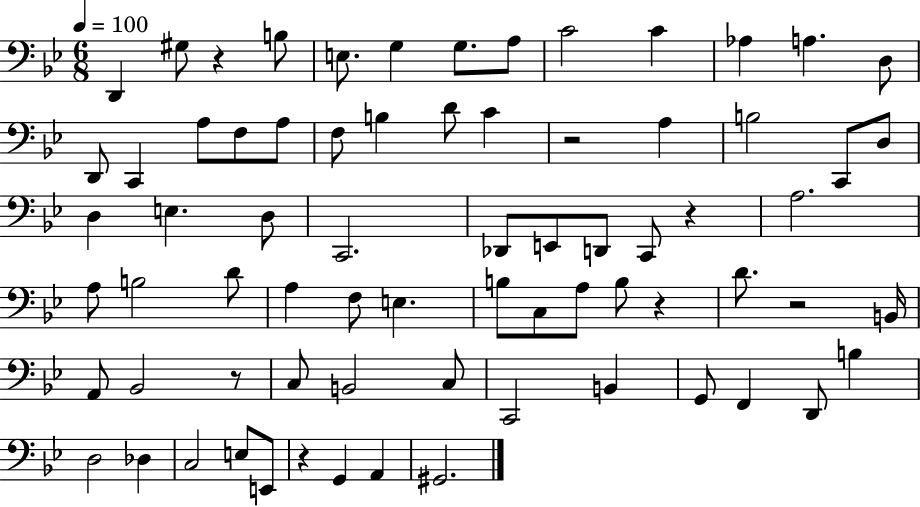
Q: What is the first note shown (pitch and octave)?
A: D2